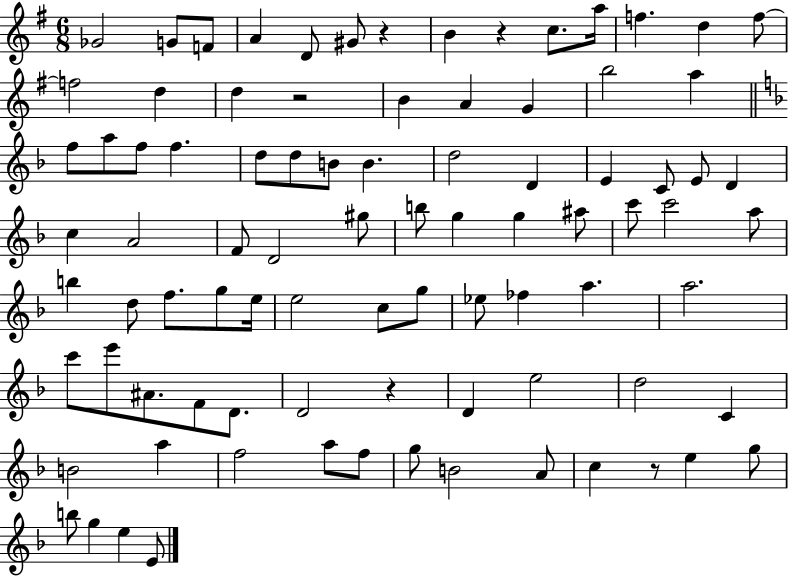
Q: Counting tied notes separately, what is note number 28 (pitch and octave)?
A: B4